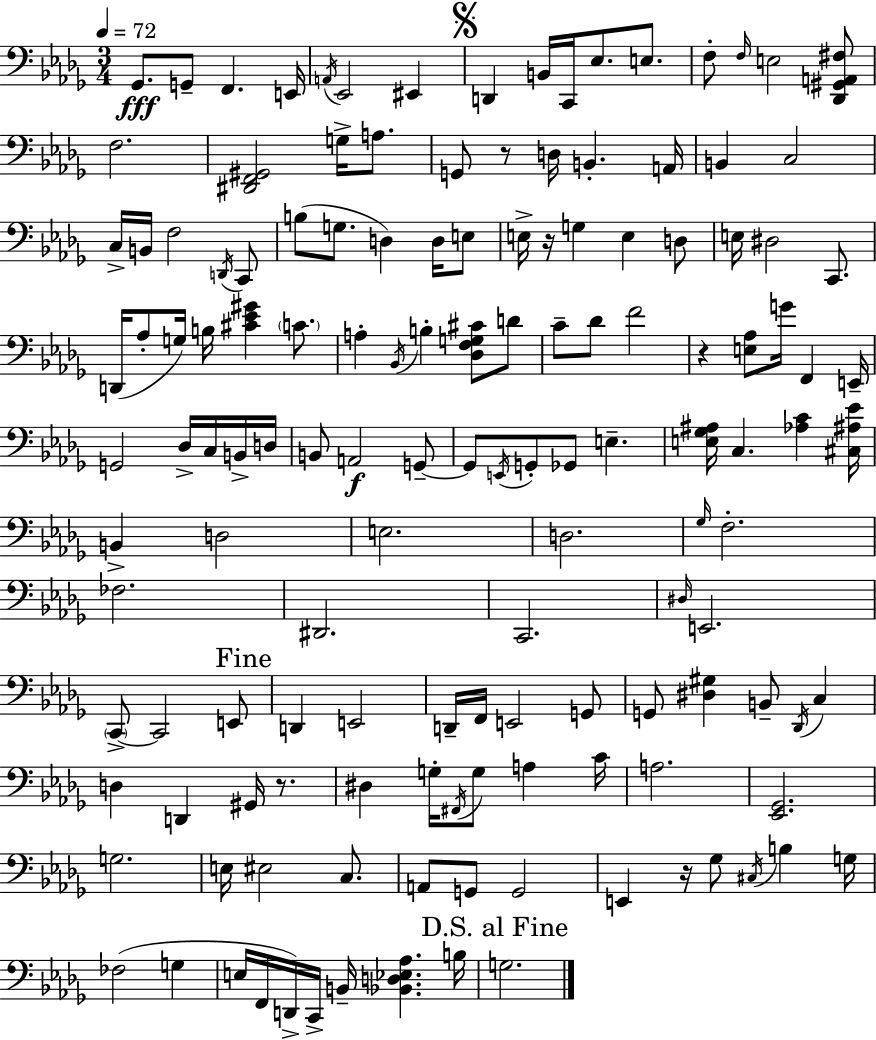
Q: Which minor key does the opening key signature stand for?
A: Bb minor